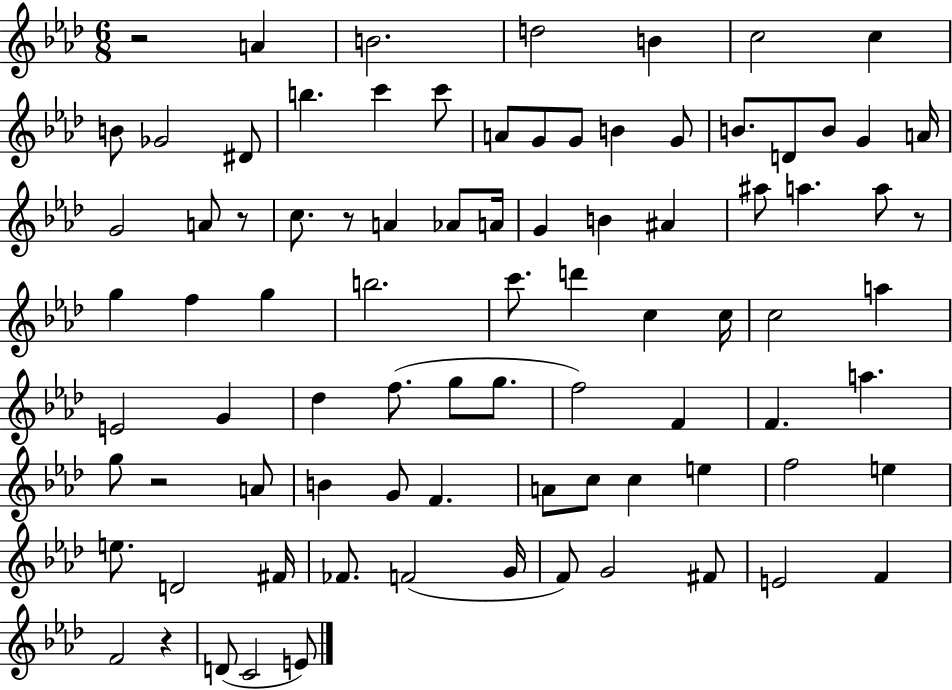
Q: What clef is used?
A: treble